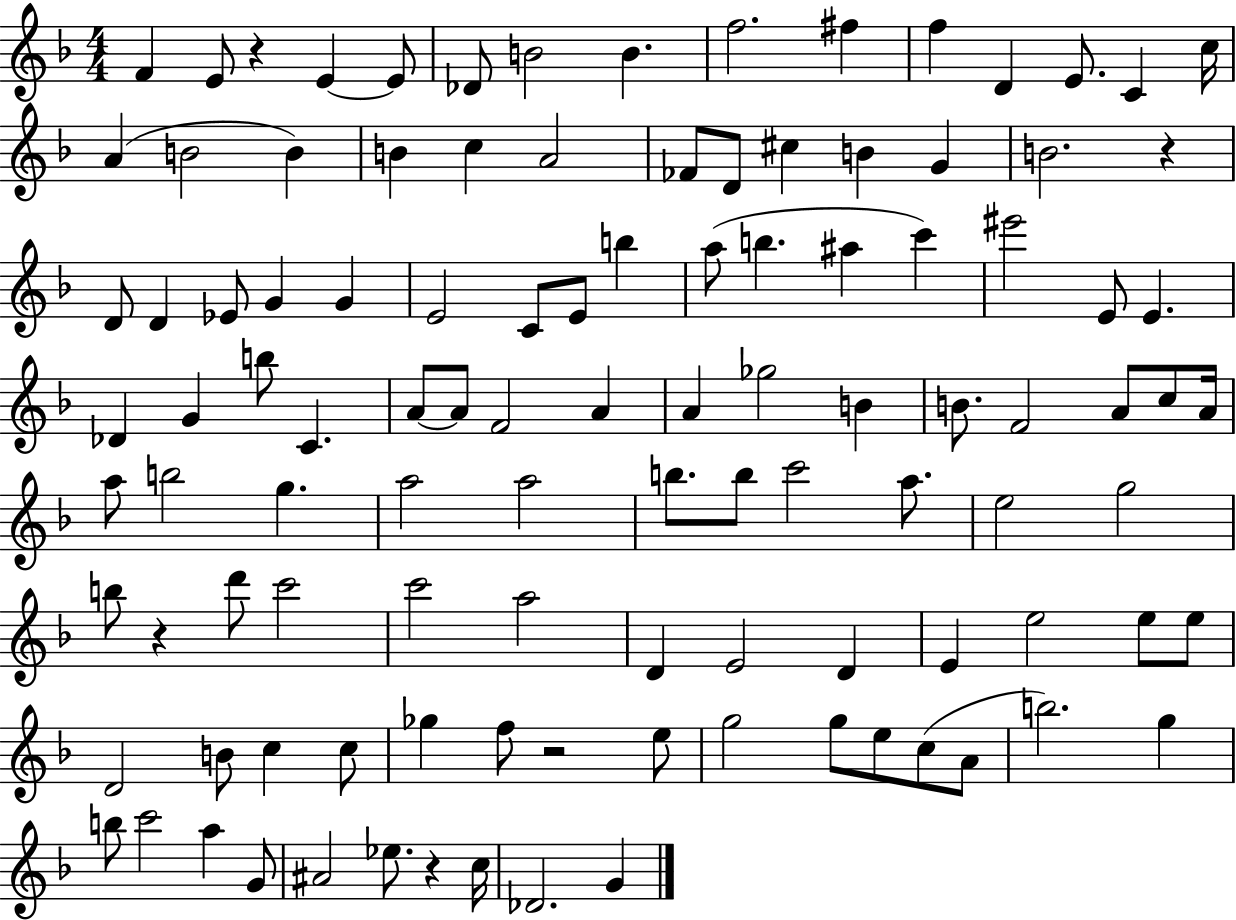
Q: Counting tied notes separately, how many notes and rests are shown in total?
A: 109